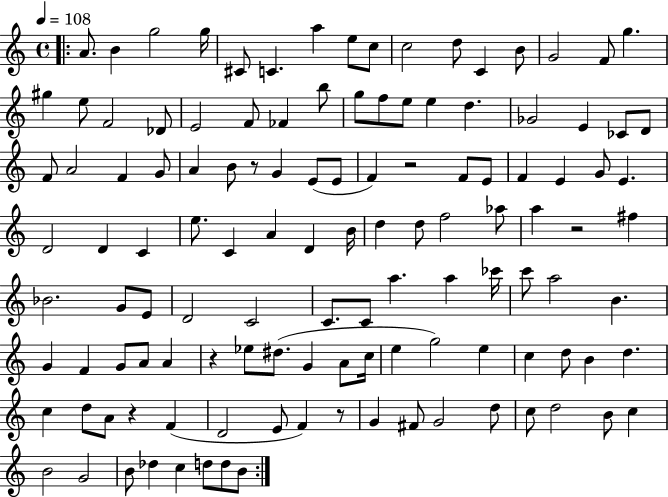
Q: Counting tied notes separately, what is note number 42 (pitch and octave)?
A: E4